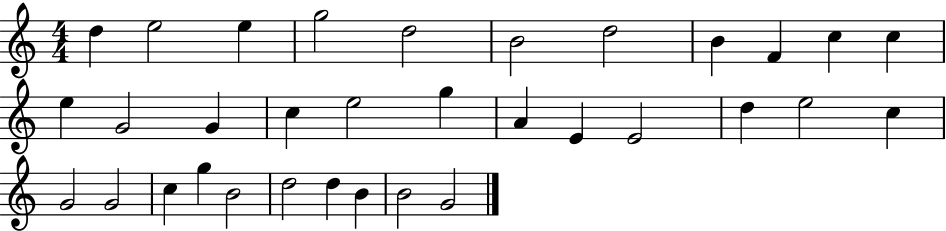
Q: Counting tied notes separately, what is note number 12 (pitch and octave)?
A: E5